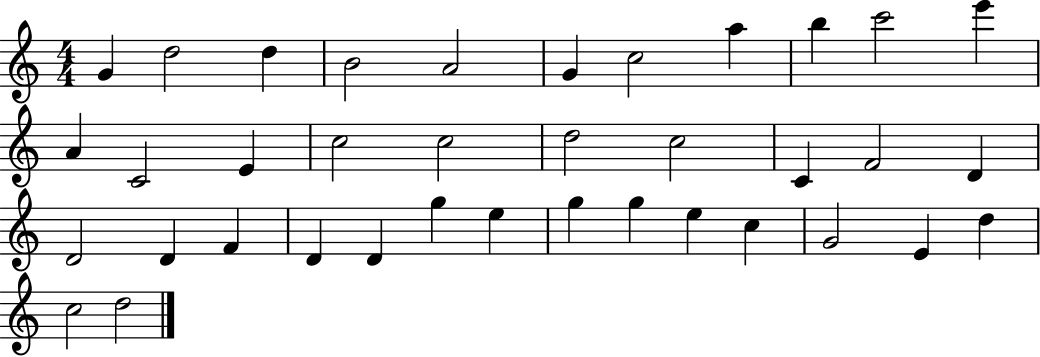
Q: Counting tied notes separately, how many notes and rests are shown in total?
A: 37